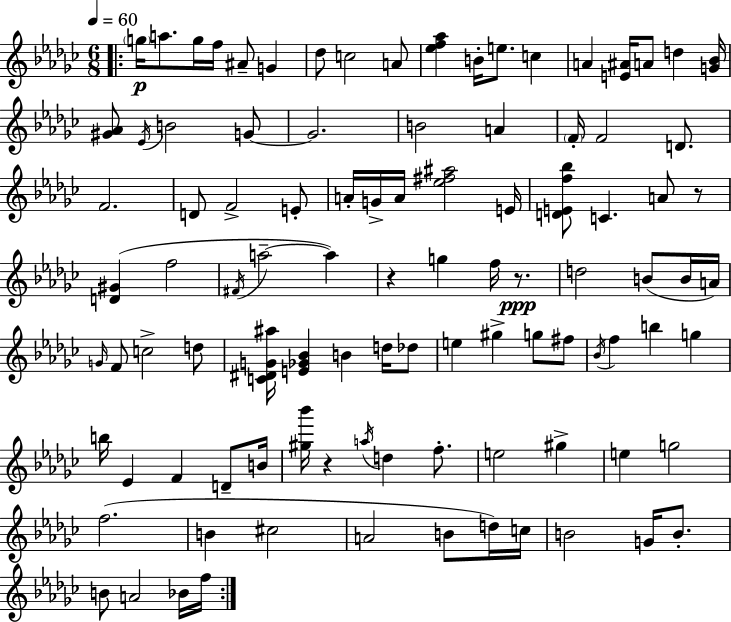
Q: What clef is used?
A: treble